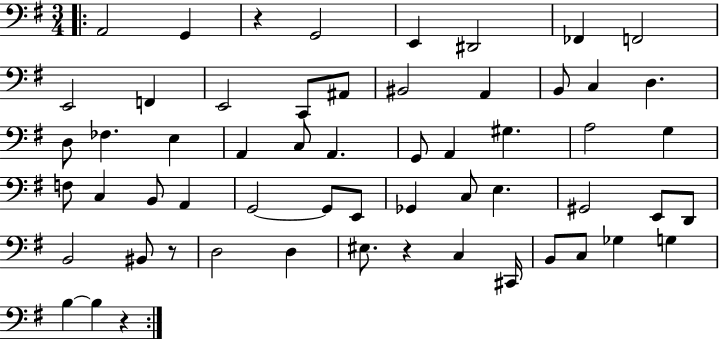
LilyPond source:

{
  \clef bass
  \numericTimeSignature
  \time 3/4
  \key g \major
  \repeat volta 2 { \bar ".|:" a,2 g,4 | r4 g,2 | e,4 dis,2 | fes,4 f,2 | \break e,2 f,4 | e,2 c,8 ais,8 | bis,2 a,4 | b,8 c4 d4. | \break d8 fes4. e4 | a,4 c8 a,4. | g,8 a,4 gis4. | a2 g4 | \break f8 c4 b,8 a,4 | g,2~ g,8 e,8 | ges,4 c8 e4. | gis,2 e,8 d,8 | \break b,2 bis,8 r8 | d2 d4 | eis8. r4 c4 cis,16 | b,8 c8 ges4 g4 | \break b4~ b4 r4 | }
}